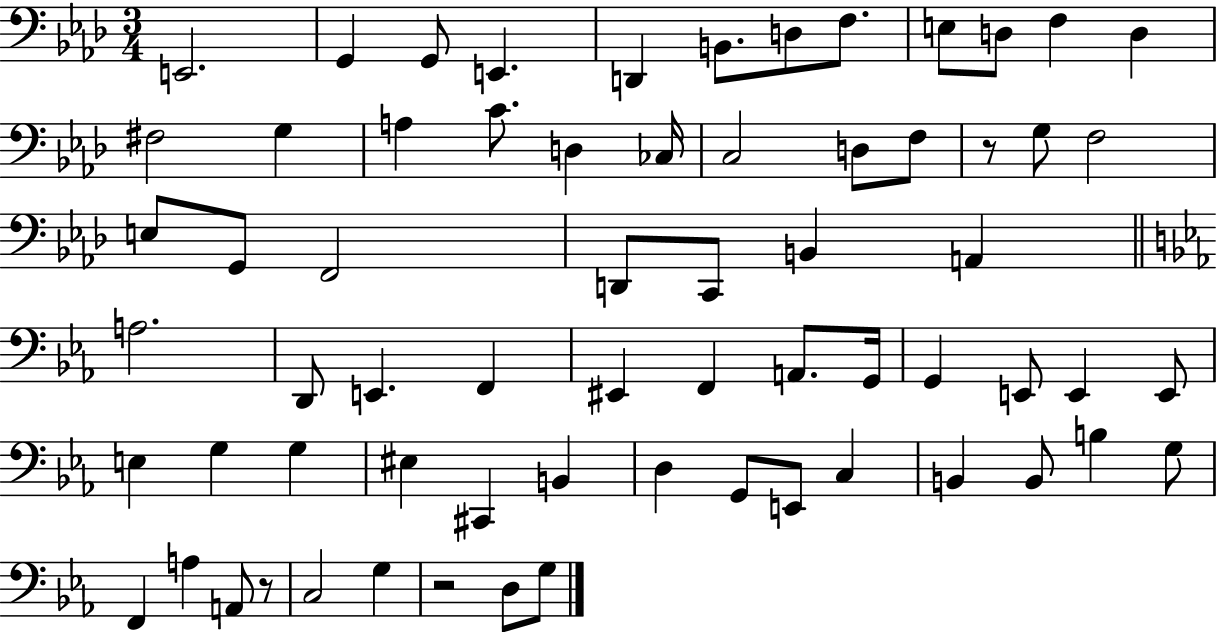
X:1
T:
M:3/4
L:1/8
K:Ab clef=bass
=E,,6 | G,,2 G,, =E,,3 | =D,,2 =B,,3/2 =D, F,3/2 | =E, =D, F,2 =D,2 |
^F,4 G,2 | =A,2 C3/2 =D,2 _C,/2 | C,4 =D, F, | z G, F,4 |
=E, G,, F,,4 | =D,, C,, =B,,2 =A,,2 ||
K:Eb clef=bass
=A,6 | D,, =E,,3 F,,2 | ^E,,2 F,,2 =A,,3/2 G,,/2 | G,,2 =E,, =E,,2 =E,, |
=E,2 G,2 G,2 | ^E,2 ^C,,2 =B,,2 | D,2 G,, =E,, C,2 | =B,,2 =B,, =B,2 G, |
F,,2 =A,2 =A,, z | C,4 G,2 | z4 D, G, |]